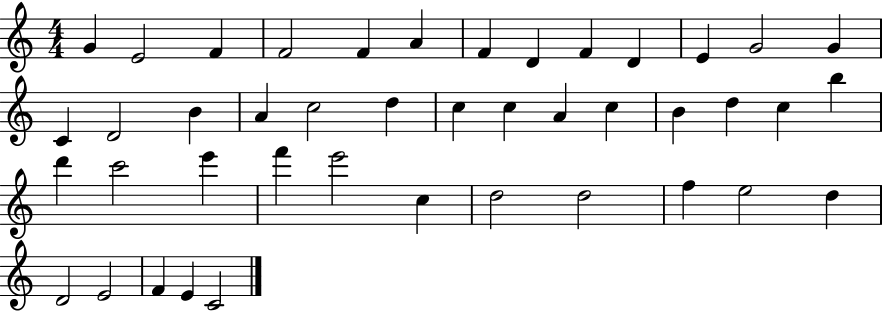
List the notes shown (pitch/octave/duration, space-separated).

G4/q E4/h F4/q F4/h F4/q A4/q F4/q D4/q F4/q D4/q E4/q G4/h G4/q C4/q D4/h B4/q A4/q C5/h D5/q C5/q C5/q A4/q C5/q B4/q D5/q C5/q B5/q D6/q C6/h E6/q F6/q E6/h C5/q D5/h D5/h F5/q E5/h D5/q D4/h E4/h F4/q E4/q C4/h